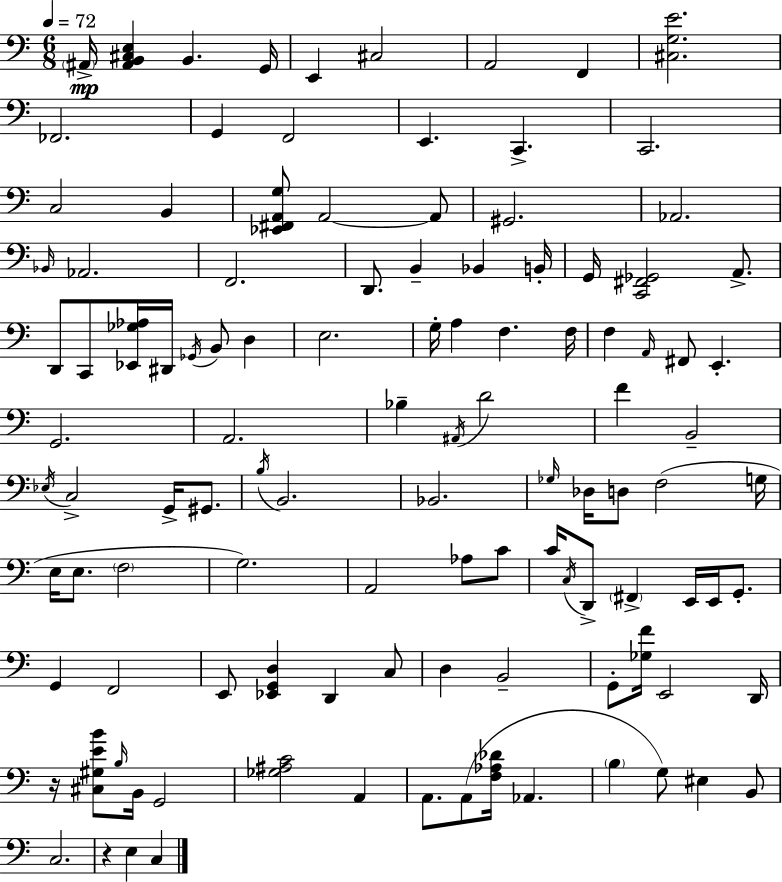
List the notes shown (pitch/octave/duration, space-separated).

A#2/s [A#2,B2,C#3,E3]/q B2/q. G2/s E2/q C#3/h A2/h F2/q [C#3,G3,E4]/h. Fb2/h. G2/q F2/h E2/q. C2/q. C2/h. C3/h B2/q [Eb2,F#2,A2,G3]/e A2/h A2/e G#2/h. Ab2/h. {Bb2/s} Ab2/h. F2/h. D2/e. B2/q Bb2/q B2/s G2/s [C2,F#2,Gb2]/h A2/e. D2/e C2/e [Eb2,Gb3,Ab3]/s D#2/s {Gb2/s} B2/e D3/q E3/h. G3/s A3/q F3/q. F3/s F3/q {A2/s} F#2/e E2/q. G2/h. A2/h. Bb3/q {A#2/s} D4/h F4/q B2/h {Eb3/s} C3/h G2/s G#2/e. {B3/s} B2/h. Bb2/h. {Gb3/s} Db3/s D3/e F3/h G3/s E3/s E3/e. F3/h G3/h. A2/h Ab3/e C4/e C4/s {C3/s} D2/e F#2/q E2/s E2/s G2/e. G2/q F2/h E2/e [Eb2,G2,D3]/q D2/q C3/e D3/q B2/h G2/e [Gb3,F4]/s E2/h D2/s R/s [C#3,G#3,E4,B4]/e {B3/s} B2/s G2/h [Gb3,A#3,C4]/h A2/q A2/e. A2/e [F3,Ab3,Db4]/s Ab2/q. B3/q G3/e E#3/q B2/e C3/h. R/q E3/q C3/q